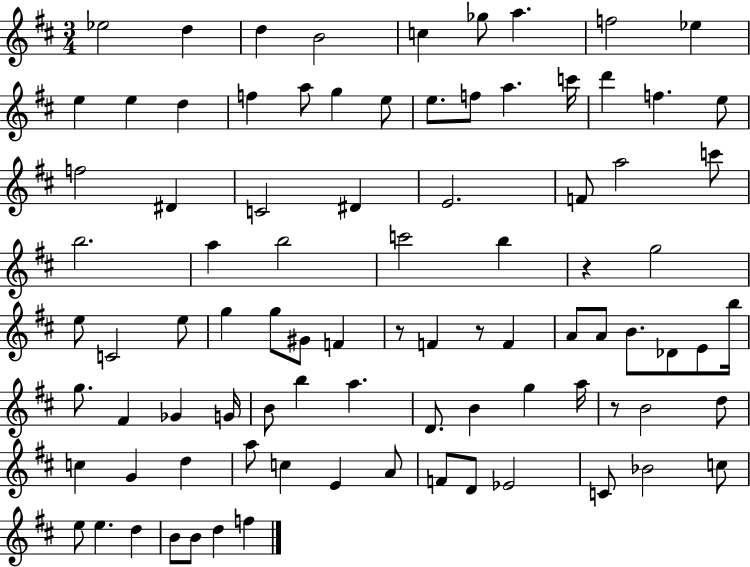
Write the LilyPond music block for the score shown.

{
  \clef treble
  \numericTimeSignature
  \time 3/4
  \key d \major
  ees''2 d''4 | d''4 b'2 | c''4 ges''8 a''4. | f''2 ees''4 | \break e''4 e''4 d''4 | f''4 a''8 g''4 e''8 | e''8. f''8 a''4. c'''16 | d'''4 f''4. e''8 | \break f''2 dis'4 | c'2 dis'4 | e'2. | f'8 a''2 c'''8 | \break b''2. | a''4 b''2 | c'''2 b''4 | r4 g''2 | \break e''8 c'2 e''8 | g''4 g''8 gis'8 f'4 | r8 f'4 r8 f'4 | a'8 a'8 b'8. des'8 e'8 b''16 | \break g''8. fis'4 ges'4 g'16 | b'8 b''4 a''4. | d'8. b'4 g''4 a''16 | r8 b'2 d''8 | \break c''4 g'4 d''4 | a''8 c''4 e'4 a'8 | f'8 d'8 ees'2 | c'8 bes'2 c''8 | \break e''8 e''4. d''4 | b'8 b'8 d''4 f''4 | \bar "|."
}